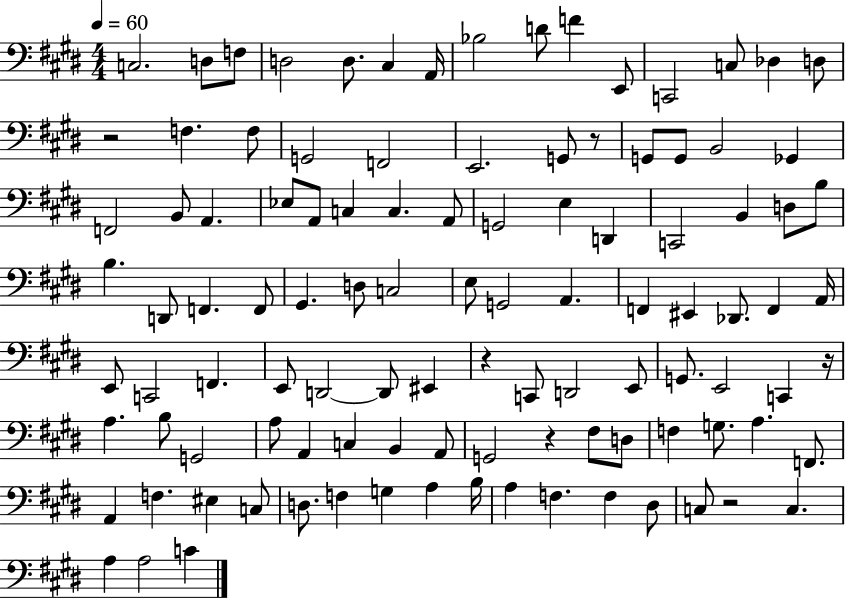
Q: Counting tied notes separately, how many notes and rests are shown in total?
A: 107